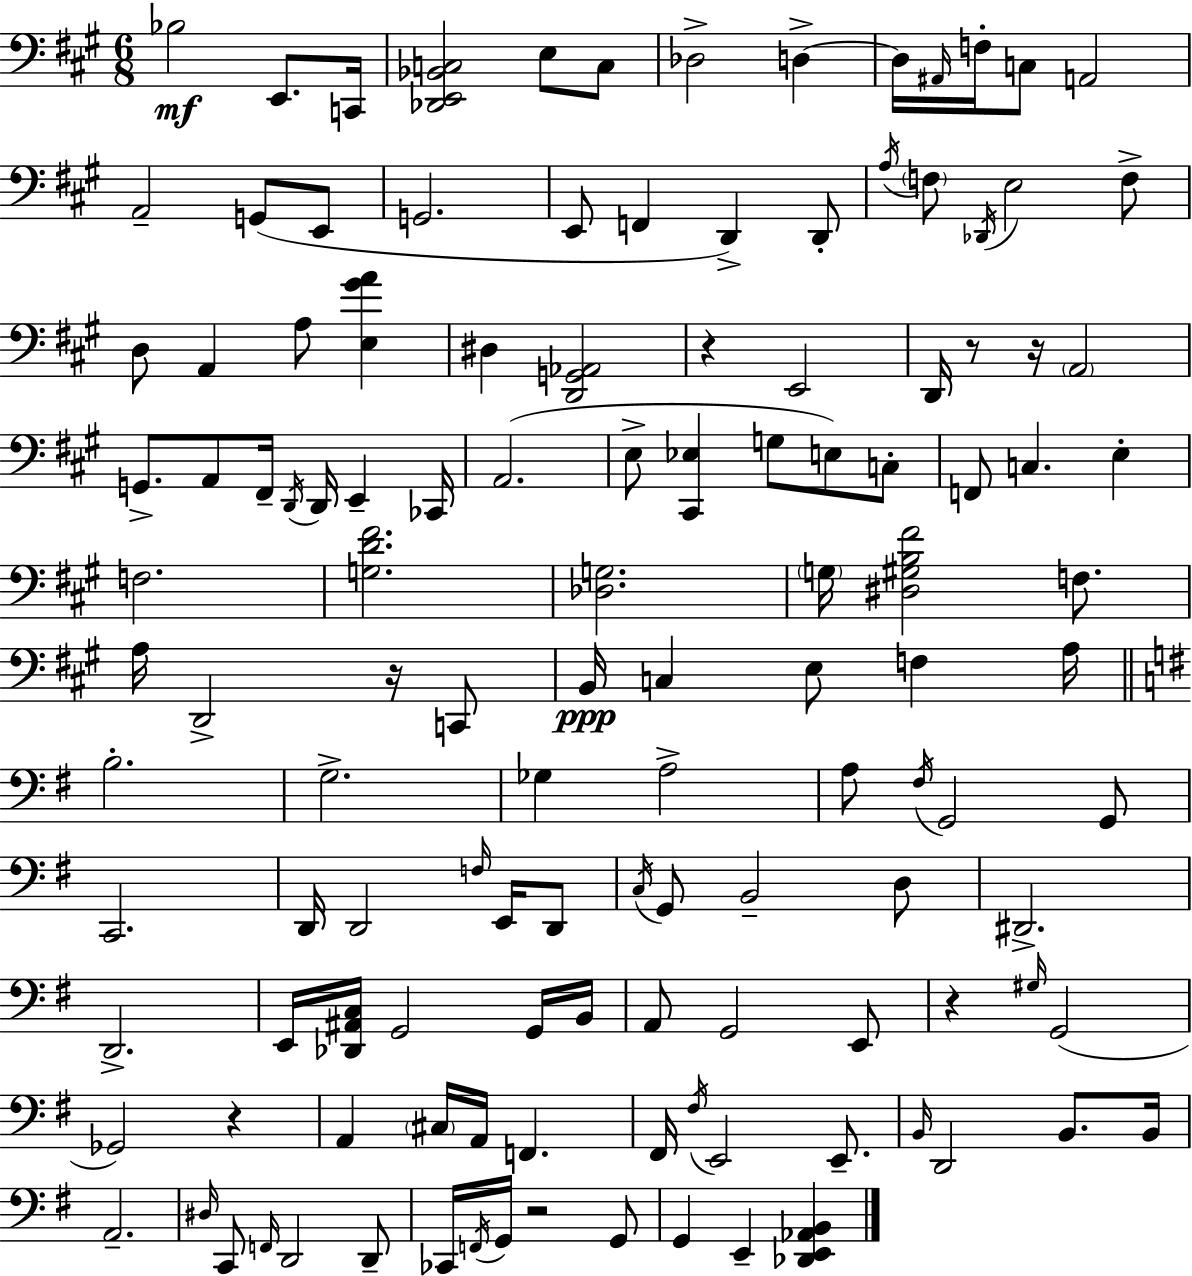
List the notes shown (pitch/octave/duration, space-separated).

Bb3/h E2/e. C2/s [Db2,E2,Bb2,C3]/h E3/e C3/e Db3/h D3/q D3/s {A#2/s} F3/s C3/e A2/h A2/h G2/e E2/e G2/h. E2/e F2/q D2/q D2/e {A3/s} F3/e {Db2/s} E3/h F3/e D3/e A2/q A3/e [E3,G#4,A4]/q D#3/q [D2,G2,Ab2]/h R/q E2/h D2/s R/e R/s A2/h G2/e. A2/e F#2/s {D2/s} D2/s E2/q Cb2/s A2/h. E3/e [C#2,Eb3]/q G3/e E3/e C3/e F2/e C3/q. E3/q F3/h. [G3,D4,F#4]/h. [Db3,G3]/h. G3/s [D#3,G#3,B3,F#4]/h F3/e. A3/s D2/h R/s C2/e B2/s C3/q E3/e F3/q A3/s B3/h. G3/h. Gb3/q A3/h A3/e {F#3/s} G2/h G2/e C2/h. D2/s D2/h {F3/s} E2/s D2/e {C3/s} G2/e B2/h D3/e D#2/h. D2/h. E2/s [Db2,A#2,C3]/s G2/h G2/s B2/s A2/e G2/h E2/e R/q {G#3/s} G2/h Gb2/h R/q A2/q C#3/s A2/s F2/q. F#2/s {F#3/s} E2/h E2/e. {B2/s} D2/h B2/e. B2/s A2/h. {D#3/s} C2/e {F2/s} D2/h D2/e Cb2/s {F2/s} G2/s R/h G2/e G2/q E2/q [Db2,E2,Ab2,B2]/q